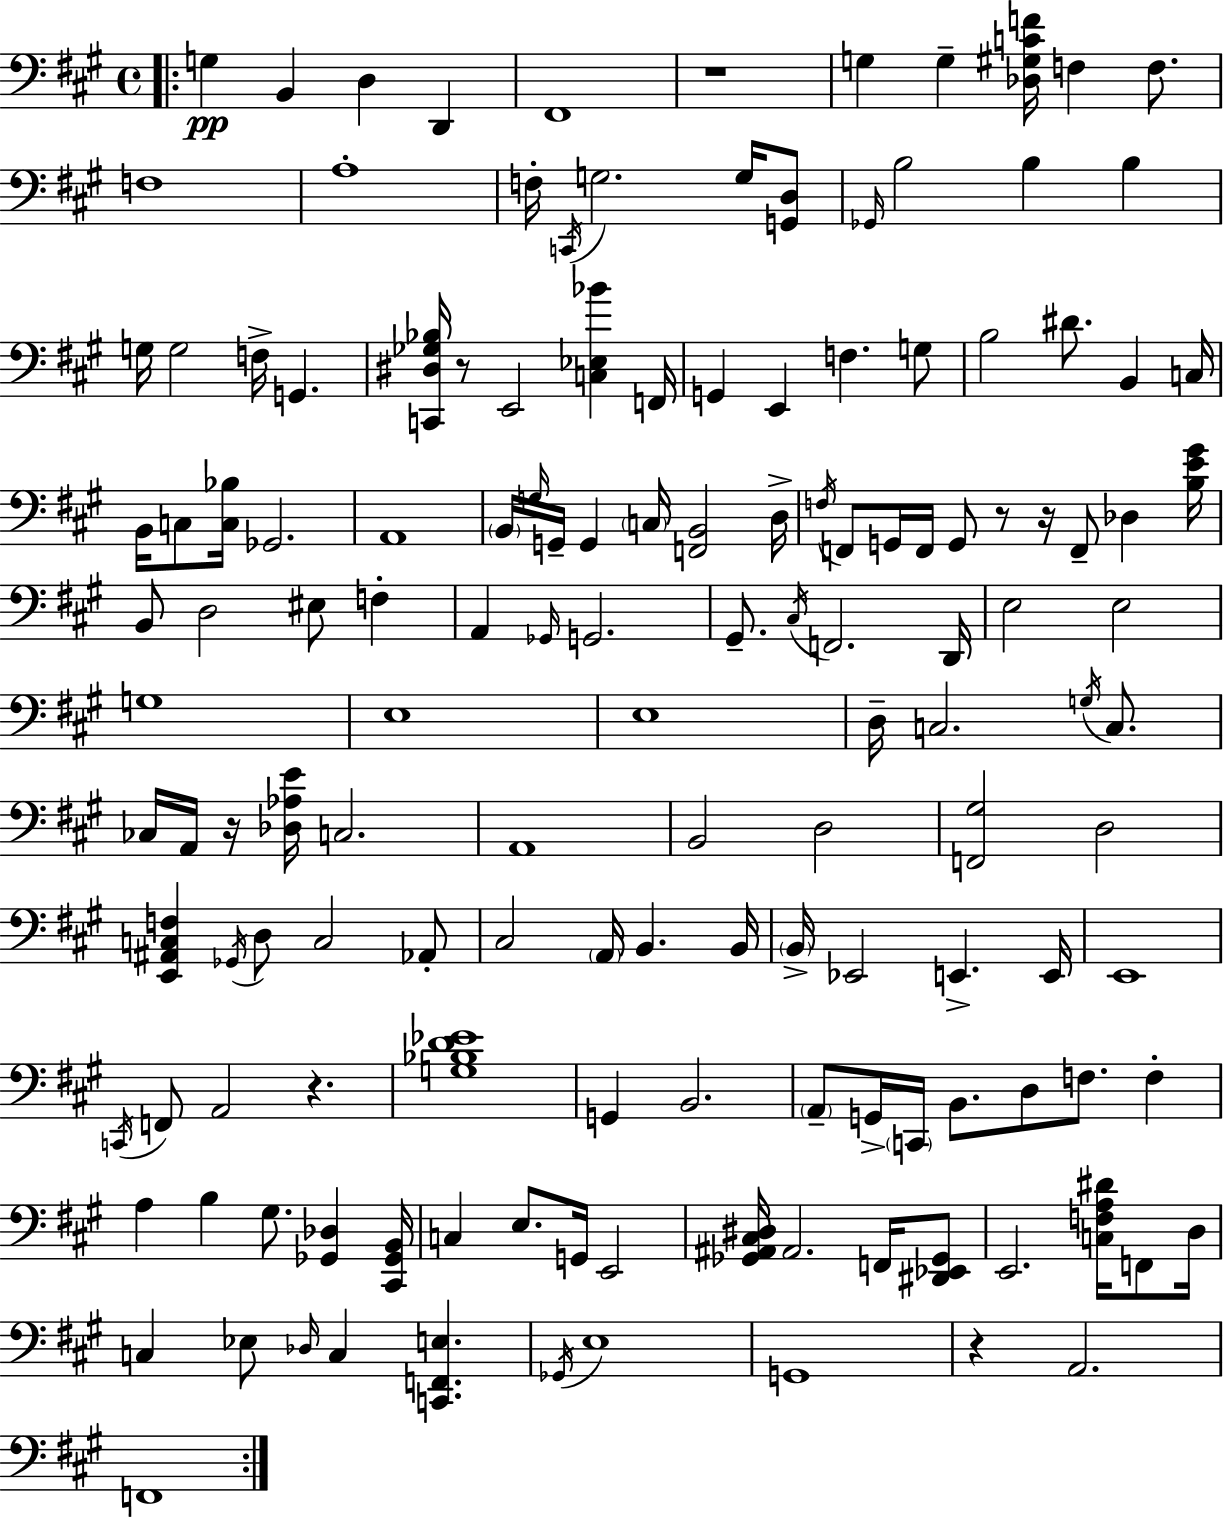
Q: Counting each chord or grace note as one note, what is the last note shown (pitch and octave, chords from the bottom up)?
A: F2